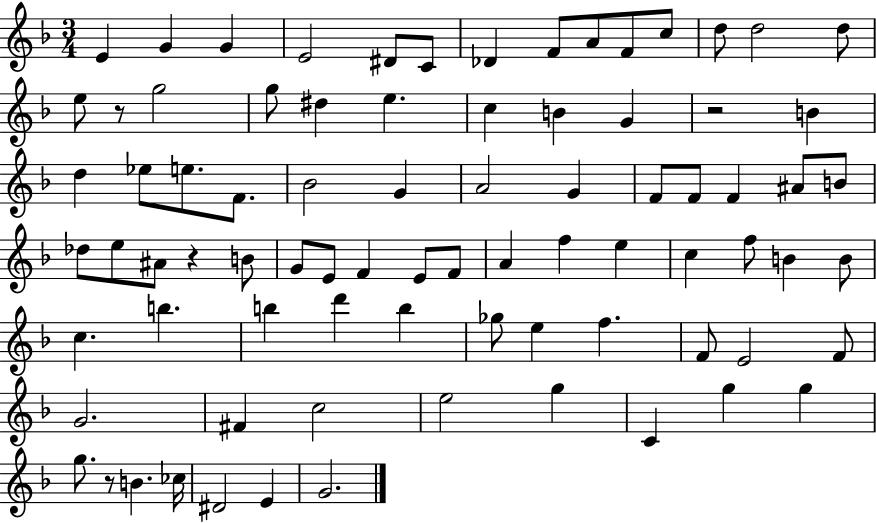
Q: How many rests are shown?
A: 4